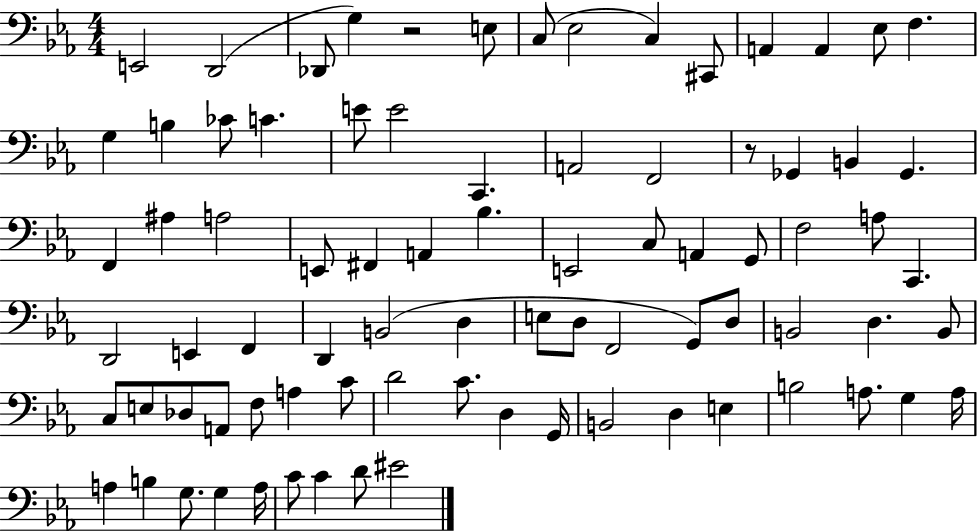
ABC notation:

X:1
T:
M:4/4
L:1/8
K:Eb clef=bass
=E,,4 (D,,4 | _D,, G,2) z4 =E, | (C, E,4 C,2) ^C,, | =A,,2 =A,,2 E, F,3 |
G,2 =B,2 _C =C3 | =E =E4 C,,3 | =A,,4 F,,4 | z _G,,2 =B,,2 _G,,3 |
F,,2 ^A,2 =A,4 | =E,, ^F,,2 =A,,2 B,3 | =E,,4 C, =A,,2 G,, | F,4 =A, C,,3 |
D,,4 =E,,2 F,,2 | D,,2 (=B,,4 D,2 | =E, D, F,,4 G,,) D, | =B,,4 D,3 =B,, |
C, =E, _D, =A,, F, =A,2 C | D4 C3/2 D,2 G,,/2 | =B,,4 D,2 =E,2 | =B,4 =A,3/2 G,2 =A,/2 |
=A,2 =B,2 G,3/2 G,2 =A,/2 | C C2 D ^E4 |]